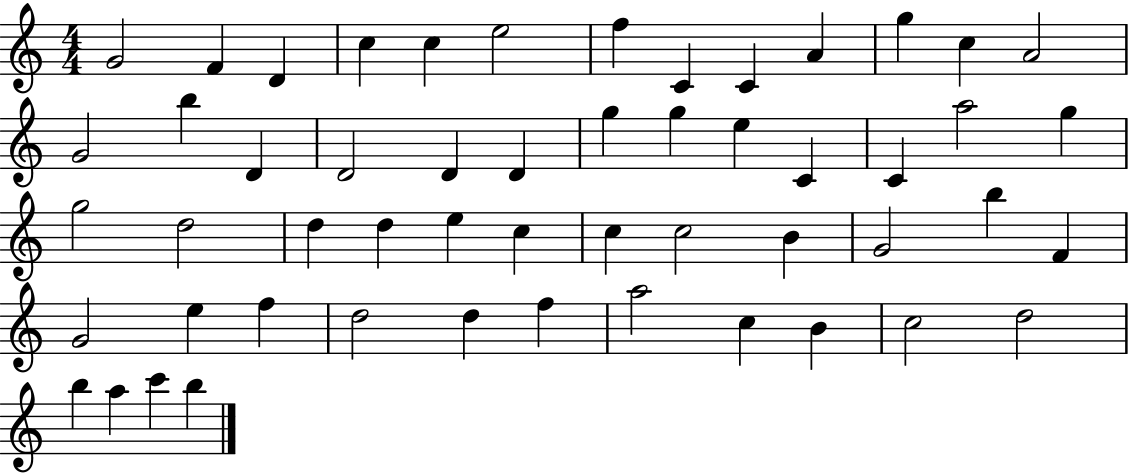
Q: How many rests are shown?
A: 0